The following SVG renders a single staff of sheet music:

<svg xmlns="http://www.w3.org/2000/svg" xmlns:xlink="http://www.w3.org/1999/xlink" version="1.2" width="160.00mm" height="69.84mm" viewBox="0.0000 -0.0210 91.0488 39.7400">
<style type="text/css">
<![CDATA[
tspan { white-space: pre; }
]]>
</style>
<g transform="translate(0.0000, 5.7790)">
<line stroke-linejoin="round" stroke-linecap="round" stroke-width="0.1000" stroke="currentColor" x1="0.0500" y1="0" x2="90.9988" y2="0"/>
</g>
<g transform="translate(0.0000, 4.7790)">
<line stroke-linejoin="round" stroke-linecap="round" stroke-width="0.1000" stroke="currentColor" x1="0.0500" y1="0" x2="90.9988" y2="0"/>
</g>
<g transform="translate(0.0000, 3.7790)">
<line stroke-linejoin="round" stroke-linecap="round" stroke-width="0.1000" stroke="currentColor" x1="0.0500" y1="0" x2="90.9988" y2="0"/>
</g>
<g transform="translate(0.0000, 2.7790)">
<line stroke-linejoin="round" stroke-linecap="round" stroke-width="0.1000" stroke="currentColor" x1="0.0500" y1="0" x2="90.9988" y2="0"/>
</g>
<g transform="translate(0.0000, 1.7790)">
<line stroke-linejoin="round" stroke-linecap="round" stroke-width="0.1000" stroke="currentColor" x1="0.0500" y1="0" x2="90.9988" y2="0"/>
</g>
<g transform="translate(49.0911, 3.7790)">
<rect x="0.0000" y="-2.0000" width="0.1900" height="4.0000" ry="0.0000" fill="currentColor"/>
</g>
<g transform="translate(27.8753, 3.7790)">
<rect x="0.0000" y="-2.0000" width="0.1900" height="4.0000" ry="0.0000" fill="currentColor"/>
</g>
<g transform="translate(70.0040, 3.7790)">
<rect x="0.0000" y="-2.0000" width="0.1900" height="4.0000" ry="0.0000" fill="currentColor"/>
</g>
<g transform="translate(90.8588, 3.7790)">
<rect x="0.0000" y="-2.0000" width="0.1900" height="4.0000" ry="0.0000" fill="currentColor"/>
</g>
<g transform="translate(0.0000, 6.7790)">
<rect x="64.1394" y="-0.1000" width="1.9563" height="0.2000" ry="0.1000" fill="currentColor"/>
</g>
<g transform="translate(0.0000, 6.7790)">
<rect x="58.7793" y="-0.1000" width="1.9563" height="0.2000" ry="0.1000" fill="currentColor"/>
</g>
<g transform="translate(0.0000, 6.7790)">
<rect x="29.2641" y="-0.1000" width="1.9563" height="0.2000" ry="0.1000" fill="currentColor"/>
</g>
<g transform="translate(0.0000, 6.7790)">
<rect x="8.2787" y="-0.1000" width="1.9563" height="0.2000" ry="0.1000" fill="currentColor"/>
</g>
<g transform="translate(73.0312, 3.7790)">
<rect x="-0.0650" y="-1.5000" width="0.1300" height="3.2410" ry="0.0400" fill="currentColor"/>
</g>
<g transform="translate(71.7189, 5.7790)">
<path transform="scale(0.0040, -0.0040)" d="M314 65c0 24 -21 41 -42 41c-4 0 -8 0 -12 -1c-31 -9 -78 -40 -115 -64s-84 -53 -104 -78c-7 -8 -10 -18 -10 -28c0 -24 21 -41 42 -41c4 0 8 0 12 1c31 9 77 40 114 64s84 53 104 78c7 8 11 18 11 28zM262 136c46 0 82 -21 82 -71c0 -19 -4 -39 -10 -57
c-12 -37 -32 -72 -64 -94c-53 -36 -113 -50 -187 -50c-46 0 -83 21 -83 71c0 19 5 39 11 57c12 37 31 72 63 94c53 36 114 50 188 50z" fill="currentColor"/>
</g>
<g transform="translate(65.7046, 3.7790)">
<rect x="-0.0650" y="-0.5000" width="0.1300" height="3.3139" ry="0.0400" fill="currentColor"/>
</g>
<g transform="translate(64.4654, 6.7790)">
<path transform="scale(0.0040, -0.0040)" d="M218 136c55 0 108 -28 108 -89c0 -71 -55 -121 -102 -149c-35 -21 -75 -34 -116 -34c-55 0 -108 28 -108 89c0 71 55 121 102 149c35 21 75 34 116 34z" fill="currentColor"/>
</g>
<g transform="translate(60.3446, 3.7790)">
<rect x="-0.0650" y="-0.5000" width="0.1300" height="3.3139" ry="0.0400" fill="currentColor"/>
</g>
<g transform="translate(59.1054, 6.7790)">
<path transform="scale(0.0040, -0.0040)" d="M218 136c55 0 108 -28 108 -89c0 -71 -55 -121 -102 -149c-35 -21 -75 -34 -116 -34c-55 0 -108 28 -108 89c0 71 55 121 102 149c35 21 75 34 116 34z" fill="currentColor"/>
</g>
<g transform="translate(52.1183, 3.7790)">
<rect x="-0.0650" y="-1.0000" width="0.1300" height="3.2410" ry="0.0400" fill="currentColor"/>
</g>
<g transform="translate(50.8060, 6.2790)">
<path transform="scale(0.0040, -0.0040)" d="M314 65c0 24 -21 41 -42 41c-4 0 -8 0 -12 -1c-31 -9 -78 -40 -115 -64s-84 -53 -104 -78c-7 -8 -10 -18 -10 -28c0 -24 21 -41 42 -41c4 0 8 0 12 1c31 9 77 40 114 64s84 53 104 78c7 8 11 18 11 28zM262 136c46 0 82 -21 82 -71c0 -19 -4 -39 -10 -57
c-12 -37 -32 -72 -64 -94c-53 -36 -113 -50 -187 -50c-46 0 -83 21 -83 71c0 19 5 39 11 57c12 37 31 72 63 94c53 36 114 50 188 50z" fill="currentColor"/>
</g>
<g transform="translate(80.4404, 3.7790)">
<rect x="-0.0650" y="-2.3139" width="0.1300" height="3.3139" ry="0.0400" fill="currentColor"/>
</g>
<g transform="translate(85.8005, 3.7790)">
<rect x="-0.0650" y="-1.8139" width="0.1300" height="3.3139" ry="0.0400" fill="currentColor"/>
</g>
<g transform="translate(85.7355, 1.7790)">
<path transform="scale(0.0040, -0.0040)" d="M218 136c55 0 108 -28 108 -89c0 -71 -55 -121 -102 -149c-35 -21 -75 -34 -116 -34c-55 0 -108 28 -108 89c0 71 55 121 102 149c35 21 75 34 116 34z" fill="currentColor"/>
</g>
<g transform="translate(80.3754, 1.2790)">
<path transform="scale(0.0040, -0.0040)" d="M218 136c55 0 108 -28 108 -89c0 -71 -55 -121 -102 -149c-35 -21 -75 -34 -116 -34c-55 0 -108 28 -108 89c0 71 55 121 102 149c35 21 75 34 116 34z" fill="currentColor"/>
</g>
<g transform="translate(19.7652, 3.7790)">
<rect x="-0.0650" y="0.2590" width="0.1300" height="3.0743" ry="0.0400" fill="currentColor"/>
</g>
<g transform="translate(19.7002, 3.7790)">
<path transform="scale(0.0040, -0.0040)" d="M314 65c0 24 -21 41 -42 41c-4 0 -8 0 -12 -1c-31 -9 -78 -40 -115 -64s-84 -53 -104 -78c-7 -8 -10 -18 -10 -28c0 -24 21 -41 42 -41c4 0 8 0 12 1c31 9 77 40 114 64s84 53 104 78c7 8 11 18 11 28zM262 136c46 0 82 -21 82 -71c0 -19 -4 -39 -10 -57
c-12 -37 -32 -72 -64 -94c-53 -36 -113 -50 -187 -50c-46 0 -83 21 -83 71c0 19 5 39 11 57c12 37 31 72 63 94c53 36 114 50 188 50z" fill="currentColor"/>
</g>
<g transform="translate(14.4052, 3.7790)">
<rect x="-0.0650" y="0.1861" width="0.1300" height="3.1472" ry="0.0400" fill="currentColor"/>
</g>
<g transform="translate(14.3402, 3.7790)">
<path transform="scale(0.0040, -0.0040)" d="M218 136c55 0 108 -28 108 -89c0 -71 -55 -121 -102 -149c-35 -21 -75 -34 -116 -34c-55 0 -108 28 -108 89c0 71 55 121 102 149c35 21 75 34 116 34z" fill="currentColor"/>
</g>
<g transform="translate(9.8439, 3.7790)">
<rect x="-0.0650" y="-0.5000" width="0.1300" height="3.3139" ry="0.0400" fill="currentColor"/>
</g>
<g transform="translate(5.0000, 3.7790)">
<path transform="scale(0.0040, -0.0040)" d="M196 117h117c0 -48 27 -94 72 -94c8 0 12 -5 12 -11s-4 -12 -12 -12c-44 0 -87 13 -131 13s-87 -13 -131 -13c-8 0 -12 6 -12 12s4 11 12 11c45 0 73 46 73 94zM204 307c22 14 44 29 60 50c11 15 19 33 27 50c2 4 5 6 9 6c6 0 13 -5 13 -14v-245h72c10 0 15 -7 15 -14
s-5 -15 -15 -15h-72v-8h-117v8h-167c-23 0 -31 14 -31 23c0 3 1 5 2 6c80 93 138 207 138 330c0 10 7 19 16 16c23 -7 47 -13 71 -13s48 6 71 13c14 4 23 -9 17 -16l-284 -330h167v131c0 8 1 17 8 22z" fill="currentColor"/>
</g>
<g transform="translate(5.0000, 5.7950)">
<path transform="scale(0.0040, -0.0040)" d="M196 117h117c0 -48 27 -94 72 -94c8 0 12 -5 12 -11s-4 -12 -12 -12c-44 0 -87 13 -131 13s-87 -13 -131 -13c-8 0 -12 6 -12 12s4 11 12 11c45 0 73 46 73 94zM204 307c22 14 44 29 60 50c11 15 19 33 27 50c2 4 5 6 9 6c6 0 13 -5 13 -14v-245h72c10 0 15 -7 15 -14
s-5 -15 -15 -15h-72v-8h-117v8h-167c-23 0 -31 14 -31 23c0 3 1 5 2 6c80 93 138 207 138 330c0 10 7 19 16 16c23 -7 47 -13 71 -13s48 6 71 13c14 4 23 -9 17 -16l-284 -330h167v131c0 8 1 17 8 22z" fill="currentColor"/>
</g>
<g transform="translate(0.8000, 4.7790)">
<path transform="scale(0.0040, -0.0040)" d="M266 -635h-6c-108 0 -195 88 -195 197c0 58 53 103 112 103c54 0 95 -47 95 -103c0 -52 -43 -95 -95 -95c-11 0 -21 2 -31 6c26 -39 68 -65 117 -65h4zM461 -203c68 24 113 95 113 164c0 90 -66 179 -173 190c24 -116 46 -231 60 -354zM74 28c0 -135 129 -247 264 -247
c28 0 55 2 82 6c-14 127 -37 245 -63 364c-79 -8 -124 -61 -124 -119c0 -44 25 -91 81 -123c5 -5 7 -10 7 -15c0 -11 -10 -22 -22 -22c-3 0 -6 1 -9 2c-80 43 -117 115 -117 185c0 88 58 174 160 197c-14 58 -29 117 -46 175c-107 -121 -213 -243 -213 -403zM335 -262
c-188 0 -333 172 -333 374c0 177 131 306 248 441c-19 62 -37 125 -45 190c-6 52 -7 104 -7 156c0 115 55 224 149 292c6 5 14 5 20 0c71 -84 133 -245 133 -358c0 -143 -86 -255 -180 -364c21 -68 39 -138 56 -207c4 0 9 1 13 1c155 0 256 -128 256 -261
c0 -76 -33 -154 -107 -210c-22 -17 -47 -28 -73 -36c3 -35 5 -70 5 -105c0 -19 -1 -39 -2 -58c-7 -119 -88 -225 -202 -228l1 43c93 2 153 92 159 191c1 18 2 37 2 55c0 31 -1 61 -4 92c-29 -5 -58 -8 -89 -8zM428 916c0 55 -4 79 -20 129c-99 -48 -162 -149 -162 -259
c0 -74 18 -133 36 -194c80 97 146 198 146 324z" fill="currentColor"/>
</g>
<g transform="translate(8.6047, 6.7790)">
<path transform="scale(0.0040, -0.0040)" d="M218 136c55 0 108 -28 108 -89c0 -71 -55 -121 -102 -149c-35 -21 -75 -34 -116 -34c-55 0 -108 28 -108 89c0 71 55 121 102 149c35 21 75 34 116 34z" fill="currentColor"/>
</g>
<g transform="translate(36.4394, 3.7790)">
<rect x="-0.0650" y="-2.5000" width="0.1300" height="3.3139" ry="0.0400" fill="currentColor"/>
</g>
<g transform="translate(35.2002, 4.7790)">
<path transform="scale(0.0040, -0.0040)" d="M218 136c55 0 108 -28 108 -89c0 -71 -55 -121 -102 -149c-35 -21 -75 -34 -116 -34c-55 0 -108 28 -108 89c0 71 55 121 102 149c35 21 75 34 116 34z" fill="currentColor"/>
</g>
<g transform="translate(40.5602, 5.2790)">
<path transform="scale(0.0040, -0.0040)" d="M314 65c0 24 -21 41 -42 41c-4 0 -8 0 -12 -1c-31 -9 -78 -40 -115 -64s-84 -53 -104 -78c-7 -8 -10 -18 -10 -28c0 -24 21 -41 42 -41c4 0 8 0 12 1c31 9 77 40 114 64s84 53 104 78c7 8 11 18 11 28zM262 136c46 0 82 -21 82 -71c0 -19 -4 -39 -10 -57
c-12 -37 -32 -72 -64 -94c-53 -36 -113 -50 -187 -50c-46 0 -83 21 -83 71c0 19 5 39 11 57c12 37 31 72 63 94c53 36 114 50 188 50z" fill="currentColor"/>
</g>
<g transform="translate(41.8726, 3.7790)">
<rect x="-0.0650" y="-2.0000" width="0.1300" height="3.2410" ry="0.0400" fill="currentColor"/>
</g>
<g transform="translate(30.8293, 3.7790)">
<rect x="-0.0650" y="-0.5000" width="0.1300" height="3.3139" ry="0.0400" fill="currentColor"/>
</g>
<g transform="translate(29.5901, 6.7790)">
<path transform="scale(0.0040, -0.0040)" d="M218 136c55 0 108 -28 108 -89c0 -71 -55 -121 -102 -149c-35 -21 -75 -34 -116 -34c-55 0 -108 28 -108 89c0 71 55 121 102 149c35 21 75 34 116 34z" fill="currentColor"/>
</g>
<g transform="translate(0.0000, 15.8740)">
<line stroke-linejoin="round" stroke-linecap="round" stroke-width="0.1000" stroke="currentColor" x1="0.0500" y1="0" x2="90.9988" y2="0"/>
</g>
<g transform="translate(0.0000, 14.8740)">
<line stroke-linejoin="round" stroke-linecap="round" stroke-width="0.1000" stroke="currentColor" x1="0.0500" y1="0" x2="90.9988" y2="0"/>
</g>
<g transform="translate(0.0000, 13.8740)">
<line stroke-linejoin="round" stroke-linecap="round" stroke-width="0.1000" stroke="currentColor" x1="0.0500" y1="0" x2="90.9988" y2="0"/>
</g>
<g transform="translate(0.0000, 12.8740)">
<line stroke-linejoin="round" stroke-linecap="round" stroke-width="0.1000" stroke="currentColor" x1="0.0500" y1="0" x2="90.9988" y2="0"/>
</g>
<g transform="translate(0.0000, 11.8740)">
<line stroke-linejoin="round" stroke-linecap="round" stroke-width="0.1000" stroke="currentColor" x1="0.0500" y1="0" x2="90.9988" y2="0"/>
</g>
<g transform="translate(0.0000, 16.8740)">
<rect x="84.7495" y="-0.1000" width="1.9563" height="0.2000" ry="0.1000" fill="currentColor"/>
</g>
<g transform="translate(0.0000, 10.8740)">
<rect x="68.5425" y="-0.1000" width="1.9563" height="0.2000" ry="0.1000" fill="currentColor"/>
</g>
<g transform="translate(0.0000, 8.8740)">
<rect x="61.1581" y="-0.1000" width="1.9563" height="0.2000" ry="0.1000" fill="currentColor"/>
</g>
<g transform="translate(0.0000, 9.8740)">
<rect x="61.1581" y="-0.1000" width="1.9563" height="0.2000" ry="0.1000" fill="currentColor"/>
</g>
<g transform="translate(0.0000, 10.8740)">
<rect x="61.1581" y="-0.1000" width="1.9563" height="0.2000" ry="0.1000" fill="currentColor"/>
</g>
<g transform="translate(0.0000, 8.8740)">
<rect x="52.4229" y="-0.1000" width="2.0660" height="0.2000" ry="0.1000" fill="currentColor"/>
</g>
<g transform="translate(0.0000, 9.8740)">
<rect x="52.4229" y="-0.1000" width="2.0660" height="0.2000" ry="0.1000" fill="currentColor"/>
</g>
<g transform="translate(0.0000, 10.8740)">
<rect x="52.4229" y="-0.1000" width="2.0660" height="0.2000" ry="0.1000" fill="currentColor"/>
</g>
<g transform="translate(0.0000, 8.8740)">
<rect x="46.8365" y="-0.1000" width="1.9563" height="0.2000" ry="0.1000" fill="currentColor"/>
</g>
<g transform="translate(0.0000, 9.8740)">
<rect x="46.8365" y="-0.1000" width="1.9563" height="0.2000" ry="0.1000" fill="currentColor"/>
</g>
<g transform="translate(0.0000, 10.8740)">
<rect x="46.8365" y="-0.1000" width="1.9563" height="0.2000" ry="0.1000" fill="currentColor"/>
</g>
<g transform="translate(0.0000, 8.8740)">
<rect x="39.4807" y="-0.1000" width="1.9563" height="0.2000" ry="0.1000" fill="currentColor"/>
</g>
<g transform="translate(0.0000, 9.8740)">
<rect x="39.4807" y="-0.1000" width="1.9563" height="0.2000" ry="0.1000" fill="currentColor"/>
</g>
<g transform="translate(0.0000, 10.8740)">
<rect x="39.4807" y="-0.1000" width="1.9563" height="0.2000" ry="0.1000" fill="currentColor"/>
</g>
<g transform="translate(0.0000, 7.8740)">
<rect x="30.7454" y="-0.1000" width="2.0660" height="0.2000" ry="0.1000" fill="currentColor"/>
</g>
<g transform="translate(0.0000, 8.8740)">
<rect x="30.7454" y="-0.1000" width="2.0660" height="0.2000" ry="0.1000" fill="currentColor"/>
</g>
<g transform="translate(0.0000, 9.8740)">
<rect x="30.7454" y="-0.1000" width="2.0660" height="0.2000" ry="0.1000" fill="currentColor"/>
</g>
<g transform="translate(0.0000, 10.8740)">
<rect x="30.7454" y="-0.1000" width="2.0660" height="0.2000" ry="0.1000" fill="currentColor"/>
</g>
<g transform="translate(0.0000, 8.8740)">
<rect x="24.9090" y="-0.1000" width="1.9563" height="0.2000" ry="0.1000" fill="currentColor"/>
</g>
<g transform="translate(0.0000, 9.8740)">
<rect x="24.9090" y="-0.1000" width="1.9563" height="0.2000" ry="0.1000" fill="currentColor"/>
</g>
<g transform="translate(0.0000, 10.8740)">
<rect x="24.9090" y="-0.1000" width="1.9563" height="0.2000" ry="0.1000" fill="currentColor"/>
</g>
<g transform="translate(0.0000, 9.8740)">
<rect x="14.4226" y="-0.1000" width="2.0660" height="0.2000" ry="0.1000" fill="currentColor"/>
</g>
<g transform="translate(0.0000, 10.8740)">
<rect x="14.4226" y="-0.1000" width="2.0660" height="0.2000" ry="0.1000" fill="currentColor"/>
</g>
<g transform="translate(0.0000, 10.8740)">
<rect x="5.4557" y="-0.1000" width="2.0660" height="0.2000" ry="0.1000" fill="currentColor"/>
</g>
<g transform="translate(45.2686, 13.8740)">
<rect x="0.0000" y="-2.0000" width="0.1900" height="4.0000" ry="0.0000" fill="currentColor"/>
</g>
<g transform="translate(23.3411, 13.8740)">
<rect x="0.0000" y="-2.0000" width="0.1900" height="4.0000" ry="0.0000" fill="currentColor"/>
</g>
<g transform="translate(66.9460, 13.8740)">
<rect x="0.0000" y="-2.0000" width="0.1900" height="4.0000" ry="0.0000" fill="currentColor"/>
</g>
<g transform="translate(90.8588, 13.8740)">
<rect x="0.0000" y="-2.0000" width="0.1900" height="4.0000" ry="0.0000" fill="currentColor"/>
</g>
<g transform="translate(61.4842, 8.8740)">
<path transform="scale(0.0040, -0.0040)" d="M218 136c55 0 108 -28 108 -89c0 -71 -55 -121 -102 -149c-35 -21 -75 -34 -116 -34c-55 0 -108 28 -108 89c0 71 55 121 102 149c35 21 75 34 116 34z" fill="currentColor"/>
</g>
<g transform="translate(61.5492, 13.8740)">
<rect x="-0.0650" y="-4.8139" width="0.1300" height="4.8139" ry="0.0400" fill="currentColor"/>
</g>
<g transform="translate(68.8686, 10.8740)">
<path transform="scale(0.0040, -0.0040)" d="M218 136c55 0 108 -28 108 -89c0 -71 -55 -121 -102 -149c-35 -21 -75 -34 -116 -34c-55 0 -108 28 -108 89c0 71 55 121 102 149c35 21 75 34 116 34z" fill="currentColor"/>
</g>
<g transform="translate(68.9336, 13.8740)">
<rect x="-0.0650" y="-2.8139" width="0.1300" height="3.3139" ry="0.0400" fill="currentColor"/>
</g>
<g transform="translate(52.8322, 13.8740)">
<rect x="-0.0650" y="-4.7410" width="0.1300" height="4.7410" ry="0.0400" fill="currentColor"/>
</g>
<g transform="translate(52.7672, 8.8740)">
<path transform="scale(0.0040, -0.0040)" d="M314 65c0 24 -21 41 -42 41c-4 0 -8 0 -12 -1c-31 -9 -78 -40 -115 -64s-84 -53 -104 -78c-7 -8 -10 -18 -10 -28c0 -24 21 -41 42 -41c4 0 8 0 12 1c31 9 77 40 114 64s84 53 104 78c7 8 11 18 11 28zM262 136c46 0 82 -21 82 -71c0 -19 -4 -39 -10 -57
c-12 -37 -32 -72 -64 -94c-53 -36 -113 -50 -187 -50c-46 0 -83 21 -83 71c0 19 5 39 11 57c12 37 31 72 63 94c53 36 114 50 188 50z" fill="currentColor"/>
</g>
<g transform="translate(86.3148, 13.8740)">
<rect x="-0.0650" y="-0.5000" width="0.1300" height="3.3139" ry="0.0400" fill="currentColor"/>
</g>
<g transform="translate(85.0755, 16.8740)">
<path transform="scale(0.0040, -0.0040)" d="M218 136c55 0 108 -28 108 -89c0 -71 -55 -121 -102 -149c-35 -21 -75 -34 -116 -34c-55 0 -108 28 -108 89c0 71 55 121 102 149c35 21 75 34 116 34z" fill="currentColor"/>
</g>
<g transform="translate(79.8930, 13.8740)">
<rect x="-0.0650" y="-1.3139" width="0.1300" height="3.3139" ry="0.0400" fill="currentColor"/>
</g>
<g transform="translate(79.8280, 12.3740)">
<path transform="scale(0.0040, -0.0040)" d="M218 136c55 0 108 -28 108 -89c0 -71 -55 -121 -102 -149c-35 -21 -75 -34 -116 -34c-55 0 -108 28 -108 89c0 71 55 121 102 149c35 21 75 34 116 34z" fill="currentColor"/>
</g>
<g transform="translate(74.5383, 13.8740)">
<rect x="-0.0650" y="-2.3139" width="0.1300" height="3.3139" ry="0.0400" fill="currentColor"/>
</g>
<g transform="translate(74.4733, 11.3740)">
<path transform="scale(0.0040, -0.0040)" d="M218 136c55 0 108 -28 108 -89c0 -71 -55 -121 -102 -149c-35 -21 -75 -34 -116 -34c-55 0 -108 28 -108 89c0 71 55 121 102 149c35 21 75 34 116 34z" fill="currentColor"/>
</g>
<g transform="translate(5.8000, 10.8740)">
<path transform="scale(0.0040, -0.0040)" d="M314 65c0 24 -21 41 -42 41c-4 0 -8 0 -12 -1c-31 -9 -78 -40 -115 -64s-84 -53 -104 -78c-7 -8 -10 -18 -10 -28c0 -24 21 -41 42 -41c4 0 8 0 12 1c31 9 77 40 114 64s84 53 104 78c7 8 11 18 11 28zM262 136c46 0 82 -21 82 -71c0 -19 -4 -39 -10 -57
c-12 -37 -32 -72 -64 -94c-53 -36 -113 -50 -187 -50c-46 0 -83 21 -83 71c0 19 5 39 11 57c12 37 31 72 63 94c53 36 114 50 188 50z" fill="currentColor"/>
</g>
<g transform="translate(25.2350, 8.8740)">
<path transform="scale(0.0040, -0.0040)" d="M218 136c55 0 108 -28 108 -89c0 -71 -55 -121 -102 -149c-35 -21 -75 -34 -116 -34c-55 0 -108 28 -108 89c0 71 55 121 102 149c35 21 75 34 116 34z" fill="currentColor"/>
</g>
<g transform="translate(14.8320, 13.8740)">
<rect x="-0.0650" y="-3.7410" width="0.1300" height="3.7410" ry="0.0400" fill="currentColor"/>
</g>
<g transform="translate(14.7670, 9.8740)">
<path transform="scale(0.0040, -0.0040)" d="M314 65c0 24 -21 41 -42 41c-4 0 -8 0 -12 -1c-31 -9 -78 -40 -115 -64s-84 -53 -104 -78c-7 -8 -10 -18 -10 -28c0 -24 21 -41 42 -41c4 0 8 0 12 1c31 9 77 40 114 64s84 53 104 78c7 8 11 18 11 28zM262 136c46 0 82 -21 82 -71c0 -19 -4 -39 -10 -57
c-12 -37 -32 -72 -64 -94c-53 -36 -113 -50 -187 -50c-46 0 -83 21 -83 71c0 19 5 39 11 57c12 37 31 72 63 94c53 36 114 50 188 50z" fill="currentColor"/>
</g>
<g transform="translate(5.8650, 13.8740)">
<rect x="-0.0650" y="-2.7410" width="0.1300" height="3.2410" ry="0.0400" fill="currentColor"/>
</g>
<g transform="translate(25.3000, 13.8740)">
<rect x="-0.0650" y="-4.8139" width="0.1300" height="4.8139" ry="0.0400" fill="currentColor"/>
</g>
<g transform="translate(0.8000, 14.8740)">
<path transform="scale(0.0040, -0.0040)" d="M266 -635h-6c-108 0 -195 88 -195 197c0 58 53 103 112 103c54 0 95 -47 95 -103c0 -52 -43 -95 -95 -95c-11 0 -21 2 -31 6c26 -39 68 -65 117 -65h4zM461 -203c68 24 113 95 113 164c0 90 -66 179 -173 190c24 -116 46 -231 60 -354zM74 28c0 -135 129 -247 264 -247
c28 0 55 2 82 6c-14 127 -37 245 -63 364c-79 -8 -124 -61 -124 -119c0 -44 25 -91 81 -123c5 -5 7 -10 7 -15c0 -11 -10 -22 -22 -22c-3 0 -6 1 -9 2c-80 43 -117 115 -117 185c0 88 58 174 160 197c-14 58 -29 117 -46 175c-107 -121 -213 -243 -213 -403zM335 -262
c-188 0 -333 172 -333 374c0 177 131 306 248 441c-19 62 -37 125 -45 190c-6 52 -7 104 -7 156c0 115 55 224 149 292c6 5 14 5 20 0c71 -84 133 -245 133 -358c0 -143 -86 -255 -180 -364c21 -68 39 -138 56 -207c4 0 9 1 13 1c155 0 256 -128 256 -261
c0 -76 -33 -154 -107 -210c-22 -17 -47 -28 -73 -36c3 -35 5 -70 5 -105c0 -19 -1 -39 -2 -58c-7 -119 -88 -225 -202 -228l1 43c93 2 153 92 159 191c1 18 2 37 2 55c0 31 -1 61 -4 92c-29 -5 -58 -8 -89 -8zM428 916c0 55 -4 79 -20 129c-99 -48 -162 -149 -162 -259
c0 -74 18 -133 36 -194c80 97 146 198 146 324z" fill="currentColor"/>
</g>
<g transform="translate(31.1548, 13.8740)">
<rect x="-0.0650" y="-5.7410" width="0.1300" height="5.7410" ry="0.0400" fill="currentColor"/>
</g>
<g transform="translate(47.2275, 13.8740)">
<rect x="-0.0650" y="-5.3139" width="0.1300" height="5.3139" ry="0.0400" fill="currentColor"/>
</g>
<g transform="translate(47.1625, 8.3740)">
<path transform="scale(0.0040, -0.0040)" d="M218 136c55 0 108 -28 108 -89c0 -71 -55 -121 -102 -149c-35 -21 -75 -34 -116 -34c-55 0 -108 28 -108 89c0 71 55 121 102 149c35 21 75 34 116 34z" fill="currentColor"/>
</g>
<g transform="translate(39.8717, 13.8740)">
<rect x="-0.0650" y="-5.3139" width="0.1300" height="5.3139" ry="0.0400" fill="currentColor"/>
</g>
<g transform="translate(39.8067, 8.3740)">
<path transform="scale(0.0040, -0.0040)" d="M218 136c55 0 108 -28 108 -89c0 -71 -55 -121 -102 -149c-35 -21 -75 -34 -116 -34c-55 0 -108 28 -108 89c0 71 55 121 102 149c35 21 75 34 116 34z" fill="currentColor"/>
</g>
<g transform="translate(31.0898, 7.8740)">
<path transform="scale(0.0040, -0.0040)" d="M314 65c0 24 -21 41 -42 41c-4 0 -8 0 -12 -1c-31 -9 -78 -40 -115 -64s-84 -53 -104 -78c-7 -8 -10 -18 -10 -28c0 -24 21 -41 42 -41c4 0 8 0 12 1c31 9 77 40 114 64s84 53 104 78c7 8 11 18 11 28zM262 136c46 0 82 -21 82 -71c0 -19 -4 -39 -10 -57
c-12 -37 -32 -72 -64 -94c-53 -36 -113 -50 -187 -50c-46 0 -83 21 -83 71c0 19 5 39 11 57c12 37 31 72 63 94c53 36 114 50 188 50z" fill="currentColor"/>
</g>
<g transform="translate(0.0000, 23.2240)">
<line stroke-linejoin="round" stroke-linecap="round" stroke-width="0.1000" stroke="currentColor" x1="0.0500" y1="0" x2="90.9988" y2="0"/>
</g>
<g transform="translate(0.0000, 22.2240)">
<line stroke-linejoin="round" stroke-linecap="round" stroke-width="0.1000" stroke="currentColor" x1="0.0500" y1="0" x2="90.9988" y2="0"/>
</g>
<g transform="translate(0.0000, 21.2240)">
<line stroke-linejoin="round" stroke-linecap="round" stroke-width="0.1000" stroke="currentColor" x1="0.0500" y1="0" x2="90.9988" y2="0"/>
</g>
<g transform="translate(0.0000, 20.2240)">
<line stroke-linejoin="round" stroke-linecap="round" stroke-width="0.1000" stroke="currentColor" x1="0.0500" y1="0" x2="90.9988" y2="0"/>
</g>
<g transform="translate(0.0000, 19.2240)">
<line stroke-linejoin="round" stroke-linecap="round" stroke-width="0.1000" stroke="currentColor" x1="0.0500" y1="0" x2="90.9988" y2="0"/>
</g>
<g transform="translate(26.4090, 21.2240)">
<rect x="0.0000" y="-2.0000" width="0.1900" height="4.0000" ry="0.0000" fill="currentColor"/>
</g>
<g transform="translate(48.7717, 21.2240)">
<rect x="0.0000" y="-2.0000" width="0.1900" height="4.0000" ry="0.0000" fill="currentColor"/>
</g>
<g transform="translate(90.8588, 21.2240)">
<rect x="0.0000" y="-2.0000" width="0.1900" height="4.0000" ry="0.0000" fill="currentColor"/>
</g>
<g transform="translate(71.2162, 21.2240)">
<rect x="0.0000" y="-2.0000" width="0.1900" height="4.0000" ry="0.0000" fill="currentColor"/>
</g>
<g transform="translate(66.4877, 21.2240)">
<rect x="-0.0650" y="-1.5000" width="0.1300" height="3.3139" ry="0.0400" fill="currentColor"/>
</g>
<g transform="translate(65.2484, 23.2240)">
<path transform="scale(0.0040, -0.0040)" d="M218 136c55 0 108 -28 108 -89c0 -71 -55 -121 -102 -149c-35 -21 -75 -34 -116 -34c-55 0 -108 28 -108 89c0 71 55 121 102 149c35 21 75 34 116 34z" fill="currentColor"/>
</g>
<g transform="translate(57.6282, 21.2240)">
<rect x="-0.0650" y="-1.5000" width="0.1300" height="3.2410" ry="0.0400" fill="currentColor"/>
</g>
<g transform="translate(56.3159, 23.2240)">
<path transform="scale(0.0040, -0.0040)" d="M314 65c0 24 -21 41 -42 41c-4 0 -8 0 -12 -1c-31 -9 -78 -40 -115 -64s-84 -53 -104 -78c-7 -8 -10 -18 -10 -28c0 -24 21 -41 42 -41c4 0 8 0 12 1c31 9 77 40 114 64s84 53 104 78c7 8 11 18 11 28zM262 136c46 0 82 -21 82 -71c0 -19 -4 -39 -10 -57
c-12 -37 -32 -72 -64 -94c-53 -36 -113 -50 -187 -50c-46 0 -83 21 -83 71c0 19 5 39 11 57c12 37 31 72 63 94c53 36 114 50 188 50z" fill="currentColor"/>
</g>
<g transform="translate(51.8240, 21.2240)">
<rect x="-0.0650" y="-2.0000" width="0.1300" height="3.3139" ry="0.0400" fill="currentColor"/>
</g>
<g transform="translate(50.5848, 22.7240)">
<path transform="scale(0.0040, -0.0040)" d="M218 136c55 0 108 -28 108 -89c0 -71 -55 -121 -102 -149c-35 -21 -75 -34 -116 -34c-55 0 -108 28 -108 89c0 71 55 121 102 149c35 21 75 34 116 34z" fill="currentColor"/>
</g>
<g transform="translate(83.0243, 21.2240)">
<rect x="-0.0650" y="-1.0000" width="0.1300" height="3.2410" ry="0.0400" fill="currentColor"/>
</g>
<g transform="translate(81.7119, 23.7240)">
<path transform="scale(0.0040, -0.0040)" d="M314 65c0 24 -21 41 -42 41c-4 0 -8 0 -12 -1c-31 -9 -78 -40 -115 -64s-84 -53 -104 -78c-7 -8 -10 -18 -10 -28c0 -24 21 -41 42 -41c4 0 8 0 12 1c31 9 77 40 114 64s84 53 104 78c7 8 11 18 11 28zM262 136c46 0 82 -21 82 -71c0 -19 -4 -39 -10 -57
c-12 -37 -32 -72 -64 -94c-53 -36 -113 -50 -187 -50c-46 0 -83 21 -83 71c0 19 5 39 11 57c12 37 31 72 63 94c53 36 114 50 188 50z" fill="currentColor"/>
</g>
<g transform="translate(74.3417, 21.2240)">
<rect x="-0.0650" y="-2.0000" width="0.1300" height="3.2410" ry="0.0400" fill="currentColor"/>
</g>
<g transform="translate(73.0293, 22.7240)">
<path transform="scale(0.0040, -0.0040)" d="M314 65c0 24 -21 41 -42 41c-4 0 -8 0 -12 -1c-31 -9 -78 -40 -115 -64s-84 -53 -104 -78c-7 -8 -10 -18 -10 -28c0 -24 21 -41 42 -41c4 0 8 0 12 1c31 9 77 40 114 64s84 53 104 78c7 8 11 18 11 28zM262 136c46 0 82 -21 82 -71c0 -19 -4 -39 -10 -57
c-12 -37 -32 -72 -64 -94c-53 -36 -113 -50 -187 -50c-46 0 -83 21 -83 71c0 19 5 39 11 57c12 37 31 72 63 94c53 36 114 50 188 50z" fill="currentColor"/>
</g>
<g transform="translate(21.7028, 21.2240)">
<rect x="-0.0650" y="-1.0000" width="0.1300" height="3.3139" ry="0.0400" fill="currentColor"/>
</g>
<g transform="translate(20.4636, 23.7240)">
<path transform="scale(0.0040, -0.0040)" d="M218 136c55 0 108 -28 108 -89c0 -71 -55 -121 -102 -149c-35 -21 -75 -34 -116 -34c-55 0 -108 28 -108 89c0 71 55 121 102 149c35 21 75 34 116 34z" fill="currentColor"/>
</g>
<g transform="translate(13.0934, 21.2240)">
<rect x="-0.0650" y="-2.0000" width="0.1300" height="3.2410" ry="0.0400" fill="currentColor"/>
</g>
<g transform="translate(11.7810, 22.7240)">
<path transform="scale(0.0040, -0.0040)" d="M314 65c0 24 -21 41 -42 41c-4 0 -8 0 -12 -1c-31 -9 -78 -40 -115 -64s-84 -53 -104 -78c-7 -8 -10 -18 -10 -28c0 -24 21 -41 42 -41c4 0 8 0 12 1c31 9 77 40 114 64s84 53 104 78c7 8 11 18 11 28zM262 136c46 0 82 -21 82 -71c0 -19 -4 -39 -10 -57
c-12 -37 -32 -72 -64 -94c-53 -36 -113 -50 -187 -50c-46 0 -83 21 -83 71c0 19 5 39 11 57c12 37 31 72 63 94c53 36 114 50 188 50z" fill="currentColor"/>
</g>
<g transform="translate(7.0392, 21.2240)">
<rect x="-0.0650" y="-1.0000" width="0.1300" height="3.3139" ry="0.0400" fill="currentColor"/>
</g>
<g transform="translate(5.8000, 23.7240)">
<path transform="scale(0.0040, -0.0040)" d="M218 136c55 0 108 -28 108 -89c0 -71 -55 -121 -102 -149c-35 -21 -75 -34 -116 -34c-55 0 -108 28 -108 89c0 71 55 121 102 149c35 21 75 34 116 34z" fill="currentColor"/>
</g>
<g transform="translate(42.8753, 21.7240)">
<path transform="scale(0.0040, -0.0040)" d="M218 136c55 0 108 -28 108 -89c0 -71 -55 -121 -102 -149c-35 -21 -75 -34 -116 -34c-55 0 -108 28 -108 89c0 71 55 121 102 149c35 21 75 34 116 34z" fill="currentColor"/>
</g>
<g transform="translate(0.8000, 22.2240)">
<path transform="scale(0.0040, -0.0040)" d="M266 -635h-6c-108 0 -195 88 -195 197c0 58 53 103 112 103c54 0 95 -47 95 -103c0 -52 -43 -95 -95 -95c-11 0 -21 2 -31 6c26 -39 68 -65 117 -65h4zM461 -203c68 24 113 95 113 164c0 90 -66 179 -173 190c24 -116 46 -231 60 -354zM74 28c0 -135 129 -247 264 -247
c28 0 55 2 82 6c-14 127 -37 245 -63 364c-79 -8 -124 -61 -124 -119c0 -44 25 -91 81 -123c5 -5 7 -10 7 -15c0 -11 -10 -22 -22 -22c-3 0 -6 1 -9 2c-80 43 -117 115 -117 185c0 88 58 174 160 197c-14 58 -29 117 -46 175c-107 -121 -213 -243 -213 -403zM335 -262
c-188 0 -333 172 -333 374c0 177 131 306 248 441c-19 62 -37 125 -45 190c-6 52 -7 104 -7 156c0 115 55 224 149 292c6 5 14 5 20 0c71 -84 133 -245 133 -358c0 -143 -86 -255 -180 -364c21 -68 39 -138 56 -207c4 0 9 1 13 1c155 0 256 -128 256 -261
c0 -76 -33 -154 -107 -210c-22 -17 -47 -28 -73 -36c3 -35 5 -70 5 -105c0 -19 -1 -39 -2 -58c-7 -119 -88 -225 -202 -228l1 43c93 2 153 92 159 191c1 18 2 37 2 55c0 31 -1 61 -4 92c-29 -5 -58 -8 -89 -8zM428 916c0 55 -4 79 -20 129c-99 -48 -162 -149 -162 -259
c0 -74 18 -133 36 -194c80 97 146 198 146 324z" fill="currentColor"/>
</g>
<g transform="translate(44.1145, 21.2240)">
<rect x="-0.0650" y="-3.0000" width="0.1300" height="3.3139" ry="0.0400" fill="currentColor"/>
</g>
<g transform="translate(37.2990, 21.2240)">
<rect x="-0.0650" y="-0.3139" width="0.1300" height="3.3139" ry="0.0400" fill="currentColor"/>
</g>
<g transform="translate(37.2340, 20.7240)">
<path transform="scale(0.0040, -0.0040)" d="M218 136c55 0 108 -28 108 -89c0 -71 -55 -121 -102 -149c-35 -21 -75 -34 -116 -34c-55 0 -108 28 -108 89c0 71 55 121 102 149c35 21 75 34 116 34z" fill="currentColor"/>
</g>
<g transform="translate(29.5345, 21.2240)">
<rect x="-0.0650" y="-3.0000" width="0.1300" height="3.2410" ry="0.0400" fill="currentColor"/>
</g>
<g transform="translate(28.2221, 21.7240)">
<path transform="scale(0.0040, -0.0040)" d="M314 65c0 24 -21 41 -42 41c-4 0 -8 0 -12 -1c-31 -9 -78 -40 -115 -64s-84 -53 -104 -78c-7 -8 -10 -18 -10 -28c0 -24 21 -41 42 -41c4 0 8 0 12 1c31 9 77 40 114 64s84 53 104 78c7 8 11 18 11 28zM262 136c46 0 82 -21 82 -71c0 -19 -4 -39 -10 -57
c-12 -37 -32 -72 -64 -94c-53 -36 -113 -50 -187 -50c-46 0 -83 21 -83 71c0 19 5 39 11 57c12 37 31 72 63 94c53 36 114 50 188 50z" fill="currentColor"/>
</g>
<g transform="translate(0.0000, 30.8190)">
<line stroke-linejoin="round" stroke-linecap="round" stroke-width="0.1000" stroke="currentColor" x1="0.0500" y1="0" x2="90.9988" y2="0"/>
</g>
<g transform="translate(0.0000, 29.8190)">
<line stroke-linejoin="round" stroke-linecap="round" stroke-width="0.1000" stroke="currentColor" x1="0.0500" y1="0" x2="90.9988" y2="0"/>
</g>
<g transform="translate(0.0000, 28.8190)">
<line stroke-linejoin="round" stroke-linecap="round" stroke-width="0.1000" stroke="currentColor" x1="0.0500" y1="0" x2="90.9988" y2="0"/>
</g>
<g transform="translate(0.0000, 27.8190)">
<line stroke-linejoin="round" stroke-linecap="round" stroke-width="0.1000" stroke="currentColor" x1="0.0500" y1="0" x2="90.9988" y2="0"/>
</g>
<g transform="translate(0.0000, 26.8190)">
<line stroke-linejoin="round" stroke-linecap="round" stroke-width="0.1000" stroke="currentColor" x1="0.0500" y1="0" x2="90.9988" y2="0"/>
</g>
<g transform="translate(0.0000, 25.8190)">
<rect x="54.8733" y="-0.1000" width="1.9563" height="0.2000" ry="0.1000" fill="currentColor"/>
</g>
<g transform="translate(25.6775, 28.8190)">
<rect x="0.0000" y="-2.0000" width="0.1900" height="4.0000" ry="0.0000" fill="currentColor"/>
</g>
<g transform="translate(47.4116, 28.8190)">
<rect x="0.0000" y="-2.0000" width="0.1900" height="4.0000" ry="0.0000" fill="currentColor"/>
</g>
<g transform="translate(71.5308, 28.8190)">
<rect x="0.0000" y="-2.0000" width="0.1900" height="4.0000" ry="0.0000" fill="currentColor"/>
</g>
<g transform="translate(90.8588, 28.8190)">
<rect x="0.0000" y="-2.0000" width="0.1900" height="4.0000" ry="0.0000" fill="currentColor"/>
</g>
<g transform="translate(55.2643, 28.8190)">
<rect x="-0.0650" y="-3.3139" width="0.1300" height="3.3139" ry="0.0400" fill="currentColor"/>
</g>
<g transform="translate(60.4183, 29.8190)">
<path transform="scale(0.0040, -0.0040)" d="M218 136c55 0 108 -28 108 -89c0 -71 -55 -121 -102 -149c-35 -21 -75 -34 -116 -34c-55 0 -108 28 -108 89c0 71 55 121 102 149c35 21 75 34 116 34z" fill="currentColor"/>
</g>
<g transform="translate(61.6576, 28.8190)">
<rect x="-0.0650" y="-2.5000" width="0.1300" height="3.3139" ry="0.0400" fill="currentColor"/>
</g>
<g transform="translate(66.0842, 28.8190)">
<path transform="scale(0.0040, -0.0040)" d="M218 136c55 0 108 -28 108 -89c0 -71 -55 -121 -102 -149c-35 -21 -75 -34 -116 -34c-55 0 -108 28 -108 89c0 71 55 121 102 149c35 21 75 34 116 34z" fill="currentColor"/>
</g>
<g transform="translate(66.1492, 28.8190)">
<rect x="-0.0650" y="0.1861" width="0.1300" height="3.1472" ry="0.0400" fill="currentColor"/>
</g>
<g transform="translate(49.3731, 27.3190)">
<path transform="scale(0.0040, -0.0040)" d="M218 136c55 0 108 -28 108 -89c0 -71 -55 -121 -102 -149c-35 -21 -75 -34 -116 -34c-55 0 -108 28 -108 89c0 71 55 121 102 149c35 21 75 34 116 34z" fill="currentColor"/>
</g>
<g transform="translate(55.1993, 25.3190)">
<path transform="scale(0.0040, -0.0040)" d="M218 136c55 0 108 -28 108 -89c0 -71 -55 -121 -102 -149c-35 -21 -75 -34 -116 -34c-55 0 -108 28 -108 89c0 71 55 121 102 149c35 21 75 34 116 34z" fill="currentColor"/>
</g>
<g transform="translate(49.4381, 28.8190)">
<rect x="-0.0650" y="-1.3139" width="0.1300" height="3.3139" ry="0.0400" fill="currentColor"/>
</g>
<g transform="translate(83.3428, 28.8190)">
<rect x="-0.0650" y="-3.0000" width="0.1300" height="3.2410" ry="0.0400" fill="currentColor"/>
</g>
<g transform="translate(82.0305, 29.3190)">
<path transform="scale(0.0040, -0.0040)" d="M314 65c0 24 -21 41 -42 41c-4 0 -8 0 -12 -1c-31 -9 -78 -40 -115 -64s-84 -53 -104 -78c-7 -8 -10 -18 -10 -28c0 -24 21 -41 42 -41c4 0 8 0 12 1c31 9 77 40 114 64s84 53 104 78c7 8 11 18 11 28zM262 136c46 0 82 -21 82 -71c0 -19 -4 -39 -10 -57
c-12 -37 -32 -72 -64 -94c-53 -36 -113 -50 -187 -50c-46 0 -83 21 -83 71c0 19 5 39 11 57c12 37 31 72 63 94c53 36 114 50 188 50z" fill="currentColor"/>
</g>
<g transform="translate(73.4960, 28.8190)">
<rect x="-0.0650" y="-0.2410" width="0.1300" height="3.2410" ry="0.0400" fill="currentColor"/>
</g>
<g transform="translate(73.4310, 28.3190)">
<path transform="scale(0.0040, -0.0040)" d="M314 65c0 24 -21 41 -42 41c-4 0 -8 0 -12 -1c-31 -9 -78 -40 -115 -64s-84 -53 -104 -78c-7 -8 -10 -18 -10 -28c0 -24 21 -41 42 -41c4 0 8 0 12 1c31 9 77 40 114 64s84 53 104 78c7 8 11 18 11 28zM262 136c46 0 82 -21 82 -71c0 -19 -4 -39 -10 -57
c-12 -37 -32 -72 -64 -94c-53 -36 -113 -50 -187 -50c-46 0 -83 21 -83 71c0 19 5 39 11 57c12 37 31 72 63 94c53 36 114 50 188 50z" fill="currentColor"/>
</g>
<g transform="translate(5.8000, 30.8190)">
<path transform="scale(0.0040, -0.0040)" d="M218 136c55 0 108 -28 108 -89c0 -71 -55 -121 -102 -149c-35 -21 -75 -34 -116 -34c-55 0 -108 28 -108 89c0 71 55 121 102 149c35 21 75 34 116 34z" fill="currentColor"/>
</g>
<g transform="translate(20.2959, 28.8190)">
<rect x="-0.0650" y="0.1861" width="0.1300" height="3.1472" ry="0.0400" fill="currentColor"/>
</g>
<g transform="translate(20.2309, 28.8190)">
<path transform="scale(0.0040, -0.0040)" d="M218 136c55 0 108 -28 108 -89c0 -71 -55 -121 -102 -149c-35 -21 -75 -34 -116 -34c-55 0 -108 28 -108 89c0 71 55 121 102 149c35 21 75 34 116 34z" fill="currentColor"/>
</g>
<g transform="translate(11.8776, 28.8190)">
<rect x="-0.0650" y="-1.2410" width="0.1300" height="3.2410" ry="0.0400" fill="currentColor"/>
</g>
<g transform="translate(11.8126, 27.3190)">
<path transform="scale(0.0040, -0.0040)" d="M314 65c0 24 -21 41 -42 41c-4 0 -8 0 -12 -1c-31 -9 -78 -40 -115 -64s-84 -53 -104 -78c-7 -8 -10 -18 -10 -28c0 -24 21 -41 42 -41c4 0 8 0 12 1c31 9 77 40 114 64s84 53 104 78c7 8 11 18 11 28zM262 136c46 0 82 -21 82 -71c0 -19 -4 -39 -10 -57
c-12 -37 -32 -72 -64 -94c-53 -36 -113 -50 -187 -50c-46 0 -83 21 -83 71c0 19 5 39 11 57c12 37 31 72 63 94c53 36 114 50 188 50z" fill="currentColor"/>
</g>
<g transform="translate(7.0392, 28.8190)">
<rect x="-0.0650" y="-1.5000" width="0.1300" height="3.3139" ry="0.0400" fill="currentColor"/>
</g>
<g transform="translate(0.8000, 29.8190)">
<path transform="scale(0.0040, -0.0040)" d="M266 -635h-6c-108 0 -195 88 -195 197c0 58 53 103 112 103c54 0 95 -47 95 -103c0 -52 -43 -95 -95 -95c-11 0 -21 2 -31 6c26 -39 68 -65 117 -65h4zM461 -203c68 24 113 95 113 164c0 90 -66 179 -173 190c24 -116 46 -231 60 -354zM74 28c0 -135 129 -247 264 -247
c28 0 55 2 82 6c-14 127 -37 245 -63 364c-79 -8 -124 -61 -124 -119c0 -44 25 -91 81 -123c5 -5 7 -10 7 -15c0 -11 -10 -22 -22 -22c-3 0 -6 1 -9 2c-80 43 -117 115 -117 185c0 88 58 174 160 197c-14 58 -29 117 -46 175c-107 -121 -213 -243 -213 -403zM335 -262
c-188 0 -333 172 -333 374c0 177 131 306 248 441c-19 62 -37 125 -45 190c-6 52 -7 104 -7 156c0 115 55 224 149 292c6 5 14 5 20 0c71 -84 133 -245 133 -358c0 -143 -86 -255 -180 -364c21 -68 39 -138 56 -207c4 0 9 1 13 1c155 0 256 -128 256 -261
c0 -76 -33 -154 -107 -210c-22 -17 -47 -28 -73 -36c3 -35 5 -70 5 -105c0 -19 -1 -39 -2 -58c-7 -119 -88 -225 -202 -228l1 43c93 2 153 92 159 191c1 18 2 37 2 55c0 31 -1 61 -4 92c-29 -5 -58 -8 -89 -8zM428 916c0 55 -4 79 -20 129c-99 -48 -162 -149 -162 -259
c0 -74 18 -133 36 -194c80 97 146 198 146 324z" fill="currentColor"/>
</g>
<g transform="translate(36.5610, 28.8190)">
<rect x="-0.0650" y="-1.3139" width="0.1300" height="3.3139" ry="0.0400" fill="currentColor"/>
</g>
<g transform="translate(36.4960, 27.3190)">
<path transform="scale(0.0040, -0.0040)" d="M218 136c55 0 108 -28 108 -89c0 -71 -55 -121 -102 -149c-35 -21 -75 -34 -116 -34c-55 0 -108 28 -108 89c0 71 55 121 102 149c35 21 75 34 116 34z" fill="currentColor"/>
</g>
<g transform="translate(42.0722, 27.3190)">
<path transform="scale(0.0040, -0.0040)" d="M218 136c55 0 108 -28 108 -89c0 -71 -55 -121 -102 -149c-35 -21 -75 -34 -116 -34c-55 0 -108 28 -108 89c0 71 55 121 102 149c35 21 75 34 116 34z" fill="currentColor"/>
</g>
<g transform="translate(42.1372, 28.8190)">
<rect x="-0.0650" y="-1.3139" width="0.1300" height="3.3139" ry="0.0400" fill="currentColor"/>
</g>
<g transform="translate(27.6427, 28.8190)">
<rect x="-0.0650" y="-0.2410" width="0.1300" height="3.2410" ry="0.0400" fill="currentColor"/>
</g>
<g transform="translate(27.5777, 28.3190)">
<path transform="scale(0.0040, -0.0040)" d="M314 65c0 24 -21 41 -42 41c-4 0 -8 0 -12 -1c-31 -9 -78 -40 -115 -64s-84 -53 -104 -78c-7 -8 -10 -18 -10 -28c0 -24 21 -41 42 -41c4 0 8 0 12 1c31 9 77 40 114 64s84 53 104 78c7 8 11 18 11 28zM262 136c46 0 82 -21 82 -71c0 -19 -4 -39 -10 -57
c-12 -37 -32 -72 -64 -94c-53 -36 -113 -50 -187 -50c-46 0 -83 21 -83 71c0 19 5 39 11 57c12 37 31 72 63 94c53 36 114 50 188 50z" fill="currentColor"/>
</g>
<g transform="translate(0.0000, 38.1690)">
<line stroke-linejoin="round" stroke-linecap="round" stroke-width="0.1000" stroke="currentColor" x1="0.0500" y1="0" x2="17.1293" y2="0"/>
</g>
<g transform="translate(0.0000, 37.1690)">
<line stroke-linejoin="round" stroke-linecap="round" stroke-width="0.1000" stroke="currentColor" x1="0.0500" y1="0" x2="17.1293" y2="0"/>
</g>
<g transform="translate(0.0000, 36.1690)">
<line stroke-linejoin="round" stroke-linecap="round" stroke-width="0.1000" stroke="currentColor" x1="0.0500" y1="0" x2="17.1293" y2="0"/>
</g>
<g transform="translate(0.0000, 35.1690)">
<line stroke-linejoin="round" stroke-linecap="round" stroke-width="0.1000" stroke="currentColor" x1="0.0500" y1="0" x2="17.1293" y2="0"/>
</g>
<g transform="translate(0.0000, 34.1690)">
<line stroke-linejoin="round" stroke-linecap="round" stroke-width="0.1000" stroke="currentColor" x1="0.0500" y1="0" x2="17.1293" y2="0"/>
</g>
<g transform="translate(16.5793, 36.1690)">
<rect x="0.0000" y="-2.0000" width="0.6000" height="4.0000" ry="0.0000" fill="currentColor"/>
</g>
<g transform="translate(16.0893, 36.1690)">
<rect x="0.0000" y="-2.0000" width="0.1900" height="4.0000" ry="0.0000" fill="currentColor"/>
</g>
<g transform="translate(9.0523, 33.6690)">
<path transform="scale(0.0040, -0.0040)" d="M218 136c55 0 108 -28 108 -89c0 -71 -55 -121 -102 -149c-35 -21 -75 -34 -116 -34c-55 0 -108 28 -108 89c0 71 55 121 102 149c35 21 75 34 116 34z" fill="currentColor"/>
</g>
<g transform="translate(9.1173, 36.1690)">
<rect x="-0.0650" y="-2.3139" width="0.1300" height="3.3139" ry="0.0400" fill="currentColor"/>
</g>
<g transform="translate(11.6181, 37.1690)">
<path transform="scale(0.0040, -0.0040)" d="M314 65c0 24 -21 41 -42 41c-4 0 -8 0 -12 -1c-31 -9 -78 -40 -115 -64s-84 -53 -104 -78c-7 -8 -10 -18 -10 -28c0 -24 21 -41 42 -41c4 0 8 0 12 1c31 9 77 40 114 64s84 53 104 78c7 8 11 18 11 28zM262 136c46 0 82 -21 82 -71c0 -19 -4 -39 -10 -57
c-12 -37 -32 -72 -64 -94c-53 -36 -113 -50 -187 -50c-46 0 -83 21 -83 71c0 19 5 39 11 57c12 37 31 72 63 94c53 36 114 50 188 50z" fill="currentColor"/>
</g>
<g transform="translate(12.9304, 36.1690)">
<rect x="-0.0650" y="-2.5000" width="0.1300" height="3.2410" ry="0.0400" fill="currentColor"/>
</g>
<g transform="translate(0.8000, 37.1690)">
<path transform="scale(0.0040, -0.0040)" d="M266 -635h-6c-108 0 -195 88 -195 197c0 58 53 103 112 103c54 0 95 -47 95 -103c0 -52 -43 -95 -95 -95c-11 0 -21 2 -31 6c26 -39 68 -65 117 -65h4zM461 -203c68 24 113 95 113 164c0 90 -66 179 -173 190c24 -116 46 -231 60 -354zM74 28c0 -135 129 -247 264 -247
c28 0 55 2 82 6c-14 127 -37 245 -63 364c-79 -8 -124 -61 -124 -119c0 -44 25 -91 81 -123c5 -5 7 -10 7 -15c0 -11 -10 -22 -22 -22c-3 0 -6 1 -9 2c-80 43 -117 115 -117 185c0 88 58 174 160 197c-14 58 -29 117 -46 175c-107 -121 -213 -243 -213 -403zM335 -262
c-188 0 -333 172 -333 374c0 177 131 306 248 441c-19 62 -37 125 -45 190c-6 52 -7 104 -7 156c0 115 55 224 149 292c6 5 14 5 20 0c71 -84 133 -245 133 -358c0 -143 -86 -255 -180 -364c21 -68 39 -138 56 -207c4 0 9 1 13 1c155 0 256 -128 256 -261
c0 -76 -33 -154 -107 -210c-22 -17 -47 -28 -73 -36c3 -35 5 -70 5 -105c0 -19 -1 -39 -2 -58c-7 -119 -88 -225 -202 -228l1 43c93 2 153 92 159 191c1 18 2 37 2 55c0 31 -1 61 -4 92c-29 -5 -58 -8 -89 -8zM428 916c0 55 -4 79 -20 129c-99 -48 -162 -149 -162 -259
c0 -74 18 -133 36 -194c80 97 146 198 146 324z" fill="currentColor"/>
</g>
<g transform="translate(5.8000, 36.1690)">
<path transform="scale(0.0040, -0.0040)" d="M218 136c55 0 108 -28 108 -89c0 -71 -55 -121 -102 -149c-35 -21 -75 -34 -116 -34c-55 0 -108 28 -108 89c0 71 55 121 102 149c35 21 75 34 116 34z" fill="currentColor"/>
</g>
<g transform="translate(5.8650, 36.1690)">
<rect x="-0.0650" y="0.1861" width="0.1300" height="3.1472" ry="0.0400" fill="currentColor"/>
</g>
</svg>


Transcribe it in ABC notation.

X:1
T:
M:4/4
L:1/8
K:C
C2 B2 B4 | C2 G2 F4 | D4 C2 C2 | E4 g2 f2 |
a4 c'4 | e'2 g'4 f'2 | f'2 e'4 e'2 | a2 g2 e2 C2 |
D2 F4 D2 | A4 c2 A2 | F2 E4 E2 | F4 D4 |
E2 e4 B2 | c4 e2 e2 | e2 b2 G2 B2 | c4 A4 |
B2 g2 G4 |]